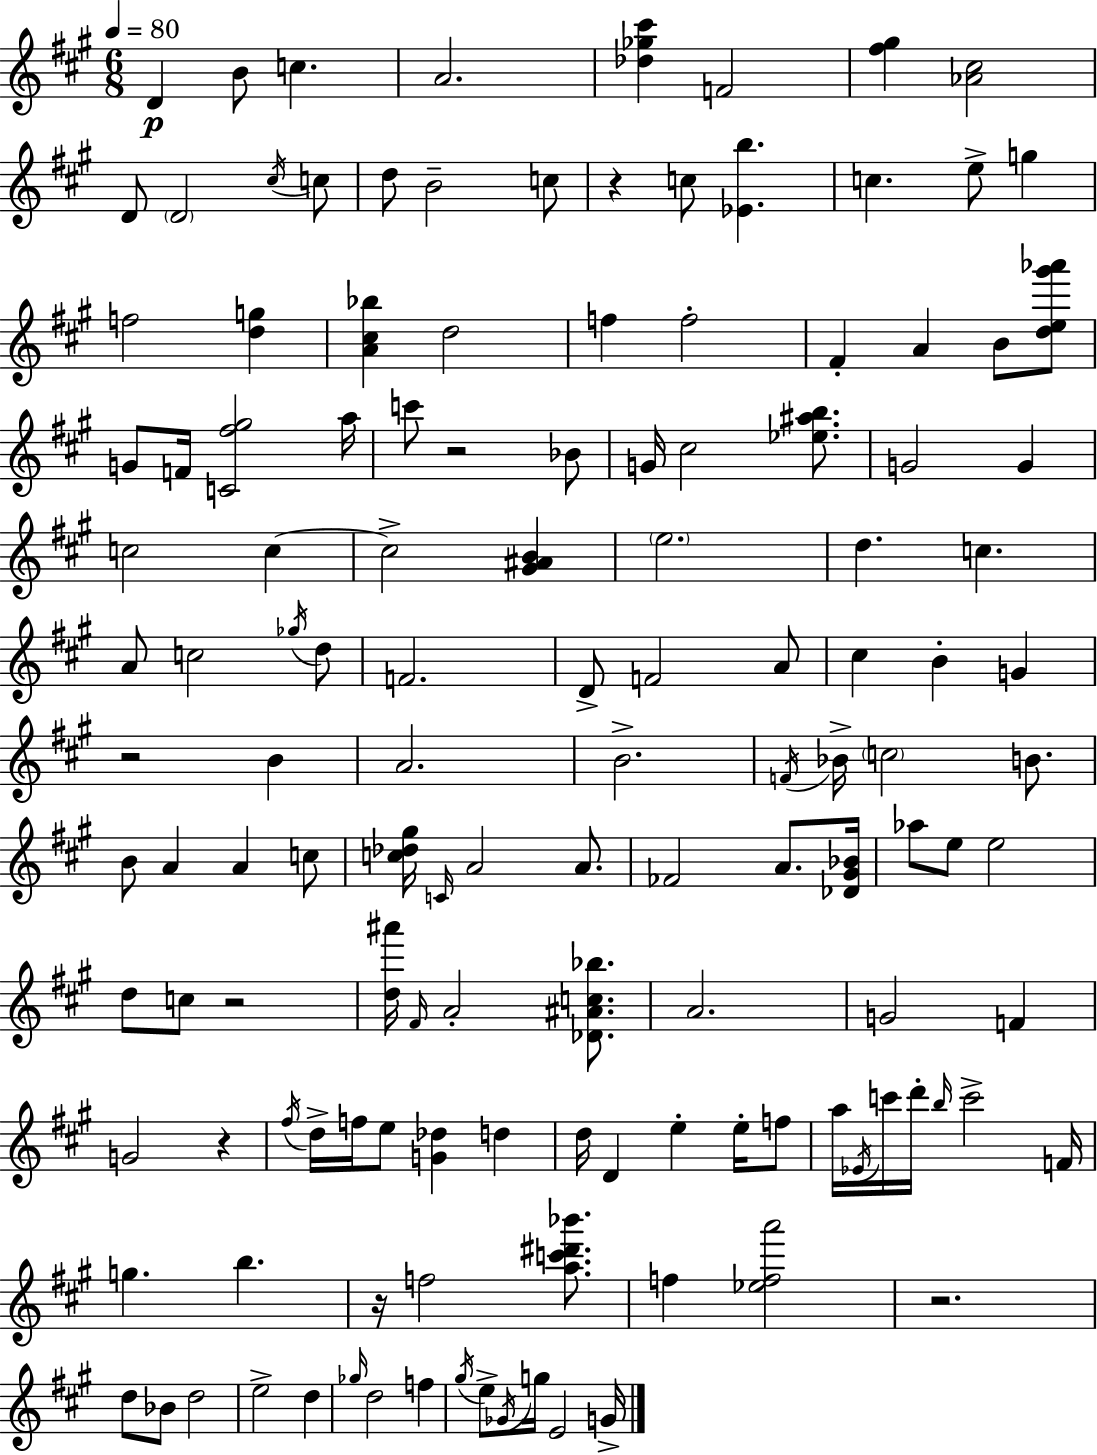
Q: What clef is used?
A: treble